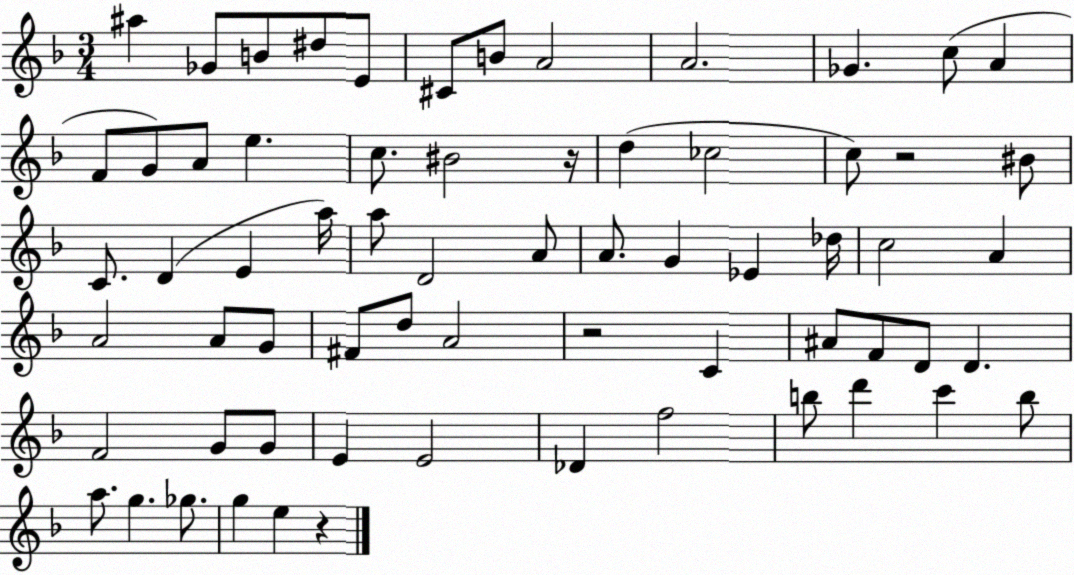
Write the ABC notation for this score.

X:1
T:
M:3/4
L:1/8
K:F
^a2 _G =B ^d E | ^C =B A4 | A6 | _G3 (c A2 |
F G) A e3 | c3/2 ^B4 z/2 | (d2 _c4 | c) z4 ^B |
C3/2 (D2 E2 a/2) | a D4 A | A3/2 G2 _E2 _d/2 | c4 A2 |
A4 A G | ^F d A4 | z4 C2 | ^A F D D3 |
F4 G G | E2 E4 | _D2 f4 | =b d'2 c'2 =b |
a3/2 g3 _g3/2 | g2 e2 z2 |]